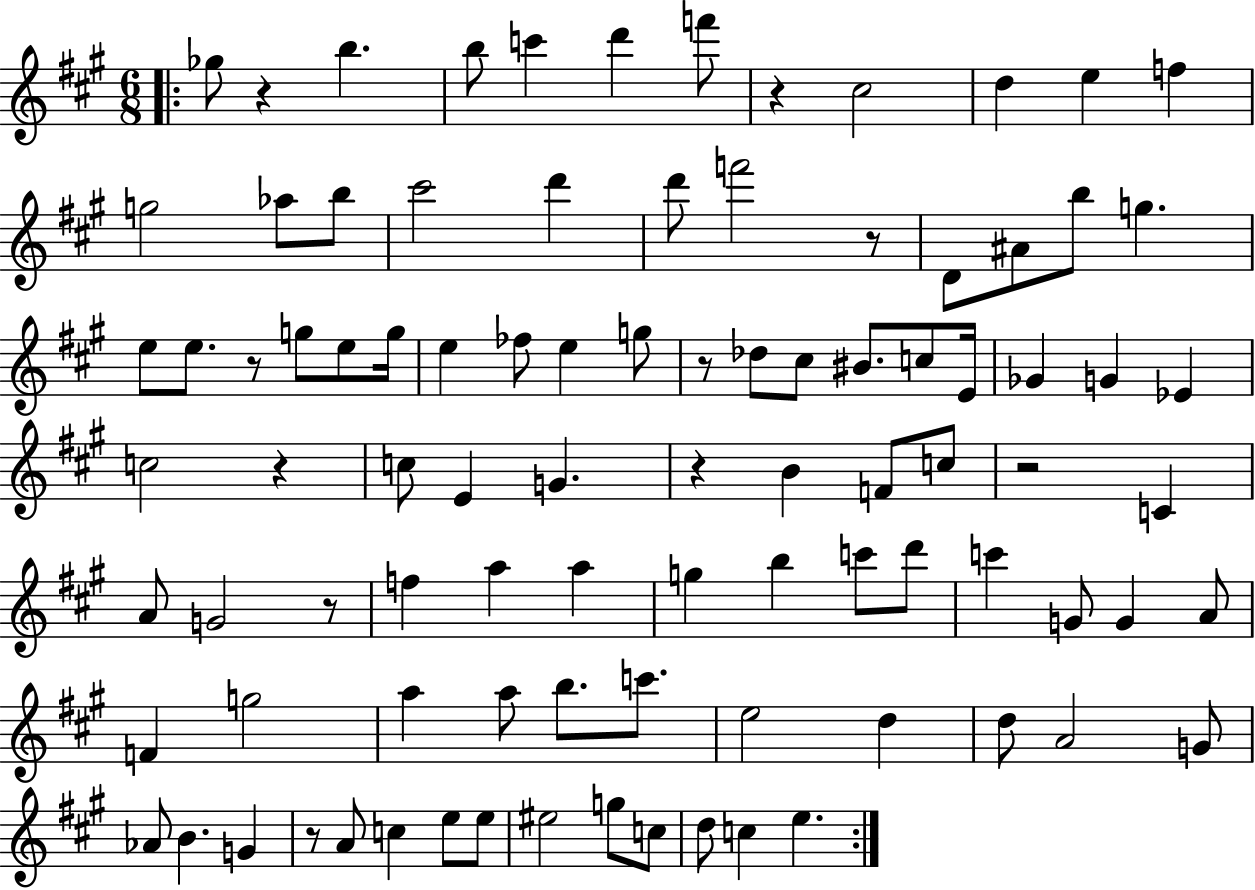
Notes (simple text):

Gb5/e R/q B5/q. B5/e C6/q D6/q F6/e R/q C#5/h D5/q E5/q F5/q G5/h Ab5/e B5/e C#6/h D6/q D6/e F6/h R/e D4/e A#4/e B5/e G5/q. E5/e E5/e. R/e G5/e E5/e G5/s E5/q Fb5/e E5/q G5/e R/e Db5/e C#5/e B#4/e. C5/e E4/s Gb4/q G4/q Eb4/q C5/h R/q C5/e E4/q G4/q. R/q B4/q F4/e C5/e R/h C4/q A4/e G4/h R/e F5/q A5/q A5/q G5/q B5/q C6/e D6/e C6/q G4/e G4/q A4/e F4/q G5/h A5/q A5/e B5/e. C6/e. E5/h D5/q D5/e A4/h G4/e Ab4/e B4/q. G4/q R/e A4/e C5/q E5/e E5/e E#5/h G5/e C5/e D5/e C5/q E5/q.